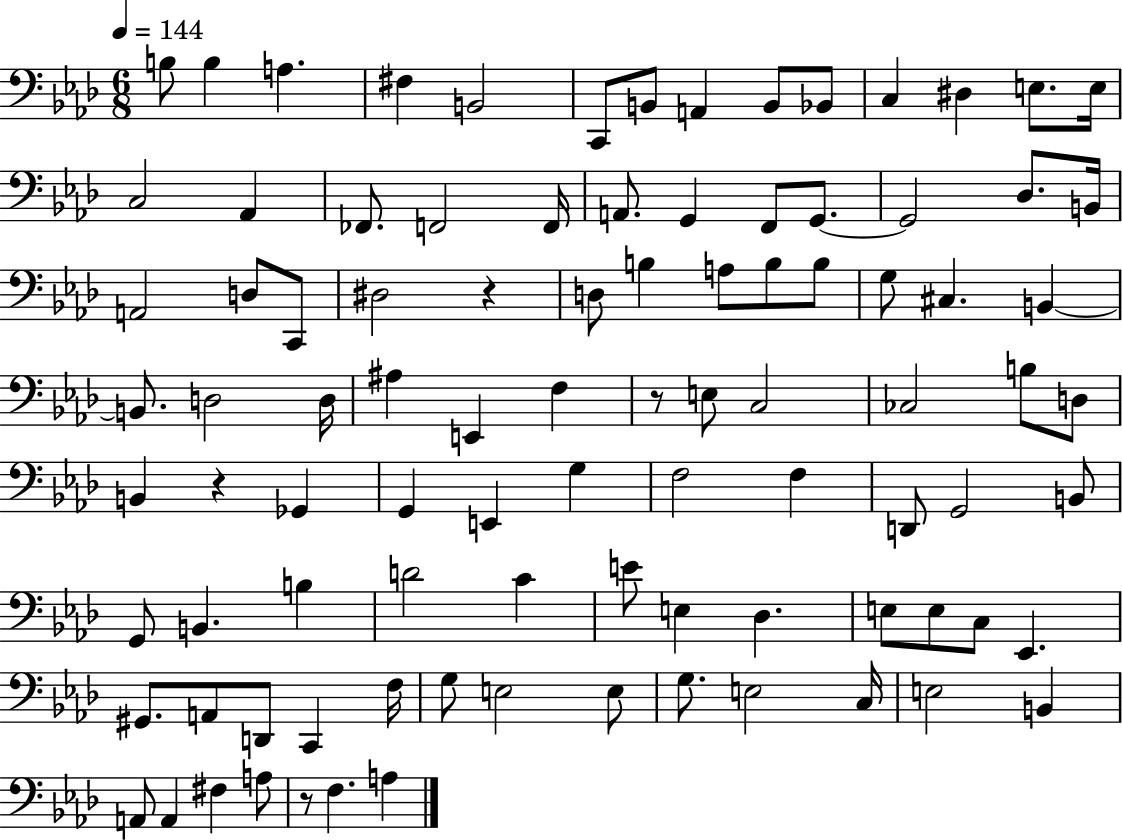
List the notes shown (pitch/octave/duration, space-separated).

B3/e B3/q A3/q. F#3/q B2/h C2/e B2/e A2/q B2/e Bb2/e C3/q D#3/q E3/e. E3/s C3/h Ab2/q Fb2/e. F2/h F2/s A2/e. G2/q F2/e G2/e. G2/h Db3/e. B2/s A2/h D3/e C2/e D#3/h R/q D3/e B3/q A3/e B3/e B3/e G3/e C#3/q. B2/q B2/e. D3/h D3/s A#3/q E2/q F3/q R/e E3/e C3/h Cb3/h B3/e D3/e B2/q R/q Gb2/q G2/q E2/q G3/q F3/h F3/q D2/e G2/h B2/e G2/e B2/q. B3/q D4/h C4/q E4/e E3/q Db3/q. E3/e E3/e C3/e Eb2/q. G#2/e. A2/e D2/e C2/q F3/s G3/e E3/h E3/e G3/e. E3/h C3/s E3/h B2/q A2/e A2/q F#3/q A3/e R/e F3/q. A3/q